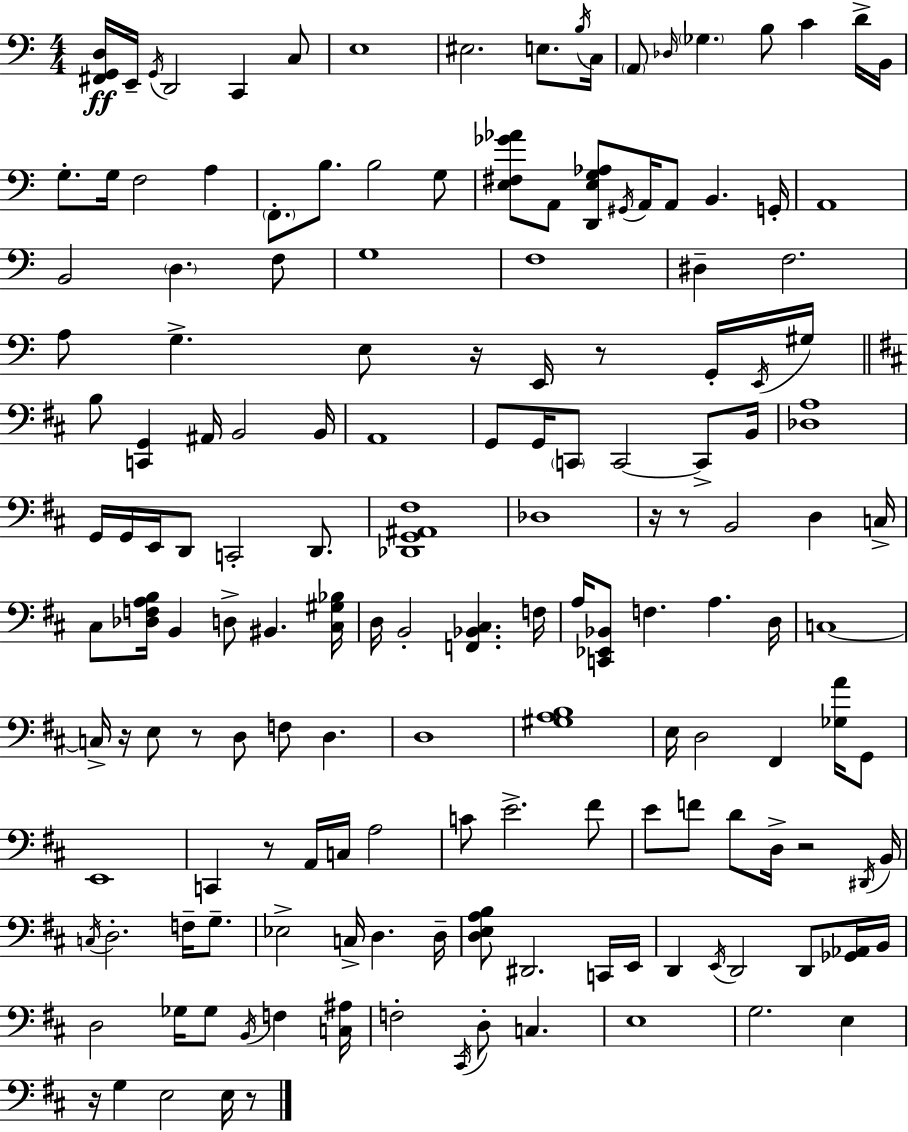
[F#2,G2,D3]/s E2/s {G2/s} D2/h C2/q C3/e E3/w E#3/h. E3/e. {B3/s} C3/s A2/e {Db3/s} Gb3/q. B3/e C4/q D4/s B2/s G3/e. G3/s F3/h A3/q F2/e. B3/e. B3/h G3/e [E3,F#3,Gb4,Ab4]/e A2/e [D2,E3,G3,Ab3]/e {G#2/s} A2/s A2/e B2/q. G2/s A2/w B2/h D3/q. F3/e G3/w F3/w D#3/q F3/h. A3/e G3/q. E3/e R/s E2/s R/e G2/s {E2/s} G#3/s B3/e [C2,G2]/q A#2/s B2/h B2/s A2/w G2/e G2/s C2/e C2/h C2/e B2/s [Db3,A3]/w G2/s G2/s E2/s D2/e C2/h D2/e. [Db2,G2,A#2,F#3]/w Db3/w R/s R/e B2/h D3/q C3/s C#3/e [Db3,F3,A3,B3]/s B2/q D3/e B#2/q. [C#3,G#3,Bb3]/s D3/s B2/h [F2,Bb2,C#3]/q. F3/s A3/s [C2,Eb2,Bb2]/e F3/q. A3/q. D3/s C3/w C3/s R/s E3/e R/e D3/e F3/e D3/q. D3/w [G#3,A3,B3]/w E3/s D3/h F#2/q [Gb3,A4]/s G2/e E2/w C2/q R/e A2/s C3/s A3/h C4/e E4/h. F#4/e E4/e F4/e D4/e D3/s R/h {D#2/s} B2/s {C3/s} D3/h. F3/s G3/e. Eb3/h C3/s D3/q. D3/s [D3,E3,A3,B3]/e D#2/h. C2/s E2/s D2/q {E2/s} D2/h D2/e [Gb2,Ab2]/s B2/s D3/h Gb3/s Gb3/e {B2/s} F3/q [C3,A#3]/s F3/h {C#2/s} D3/e C3/q. E3/w G3/h. E3/q R/s G3/q E3/h E3/s R/e